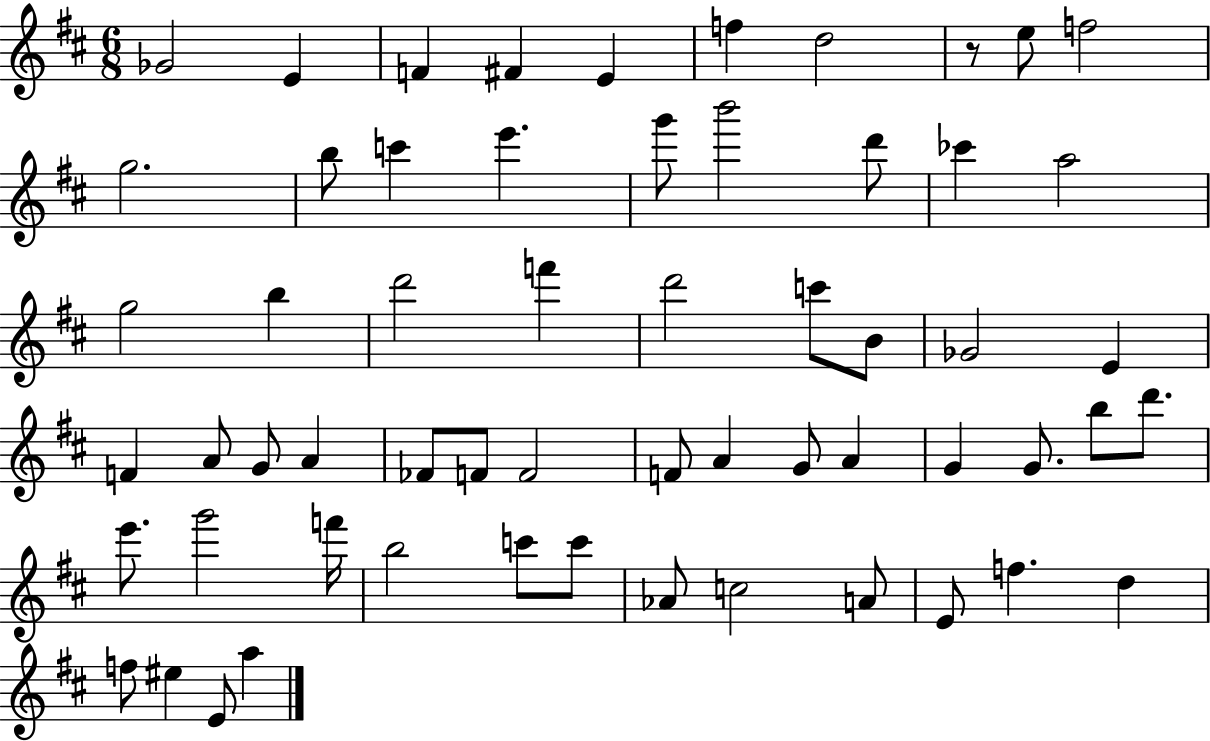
Gb4/h E4/q F4/q F#4/q E4/q F5/q D5/h R/e E5/e F5/h G5/h. B5/e C6/q E6/q. G6/e B6/h D6/e Cb6/q A5/h G5/h B5/q D6/h F6/q D6/h C6/e B4/e Gb4/h E4/q F4/q A4/e G4/e A4/q Fb4/e F4/e F4/h F4/e A4/q G4/e A4/q G4/q G4/e. B5/e D6/e. E6/e. G6/h F6/s B5/h C6/e C6/e Ab4/e C5/h A4/e E4/e F5/q. D5/q F5/e E#5/q E4/e A5/q